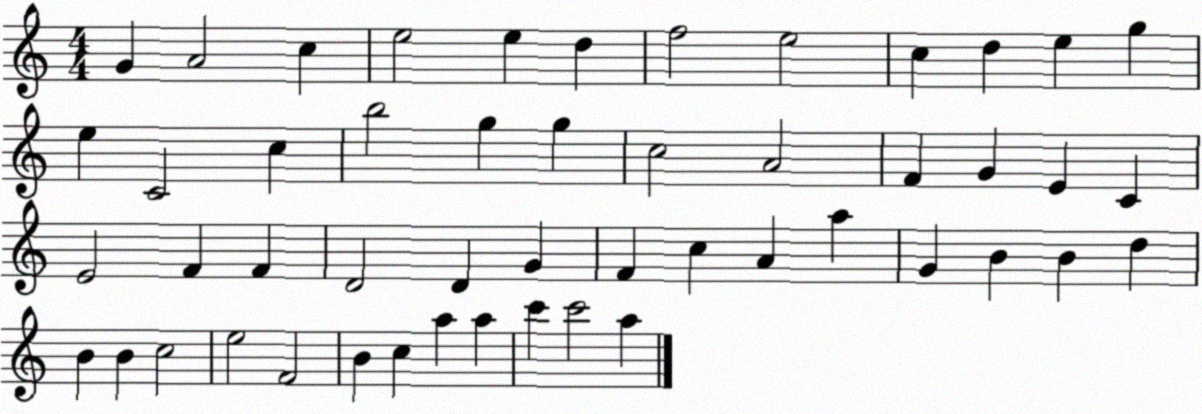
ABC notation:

X:1
T:
M:4/4
L:1/8
K:C
G2 A4 c2 | e4 e2 d2 | f4 e4 | c2 d2 e2 g2 |
e2 C4 c2 | b4 g2 g2 | c4 A4 | F2 G2 E2 C2 |
E4 F2 F2 | D4 D2 G2 | F2 c2 A2 a2 | G2 B2 B2 d2 |
B2 B2 c4 | e4 F4 | B2 c2 a2 a2 | c'2 c'4 a2 |]